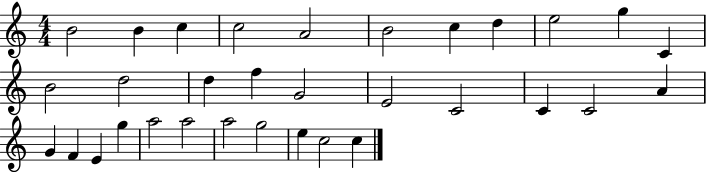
{
  \clef treble
  \numericTimeSignature
  \time 4/4
  \key c \major
  b'2 b'4 c''4 | c''2 a'2 | b'2 c''4 d''4 | e''2 g''4 c'4 | \break b'2 d''2 | d''4 f''4 g'2 | e'2 c'2 | c'4 c'2 a'4 | \break g'4 f'4 e'4 g''4 | a''2 a''2 | a''2 g''2 | e''4 c''2 c''4 | \break \bar "|."
}